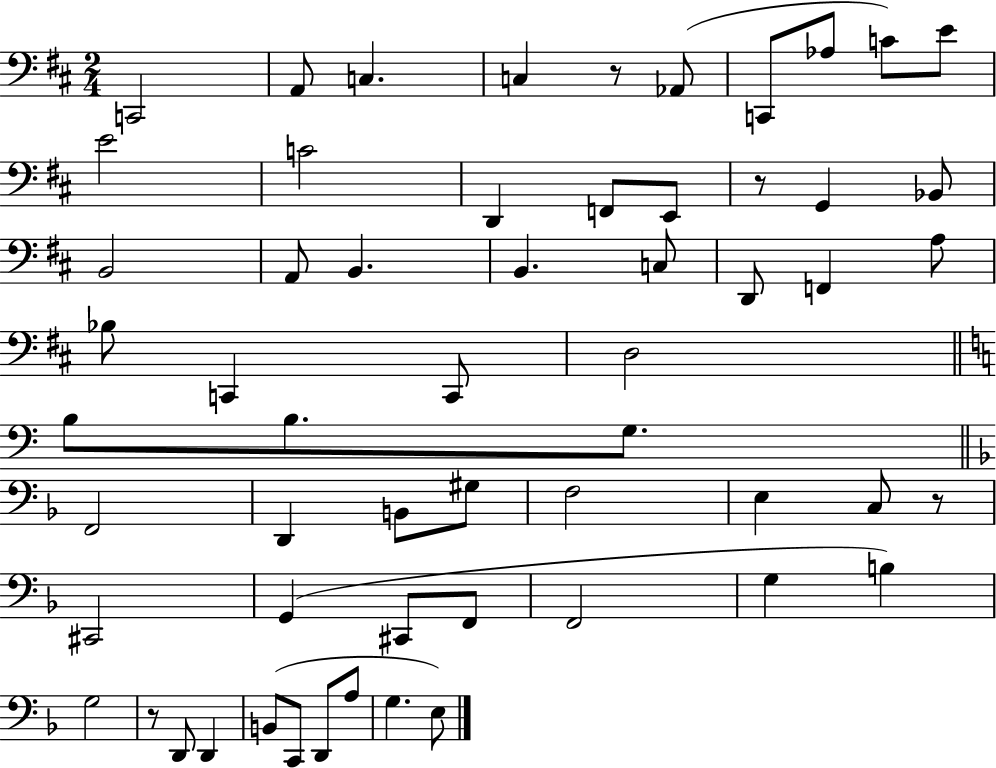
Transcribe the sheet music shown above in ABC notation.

X:1
T:
M:2/4
L:1/8
K:D clef=bass
=C,,4 | A,, =C,3 | =C,2 z (_A,, | =C,, _A, =C) E |
E4 | =C4 | D,,2 =F,, E,, | z G,,2 _B,, |
B,,4 | A,, B,,3 | B,,3 =C, | D,, =F,,2 A, |
_B, =C,,2 =C,, | D,4 ||
K:C clef=bass
B, B,3/2 G,3/2 ||
K:Dm clef=bass
F,,4 | D,,2 =B,, ^G, | F,4 | E,2 C, z |
^C,,4 | (G,,2 ^C,, F,, | F,,4 | G,2 =B,2) |
G,4 | z D,, D,,2 | (=B,, C,, D,, A, | G,3 E,) |]